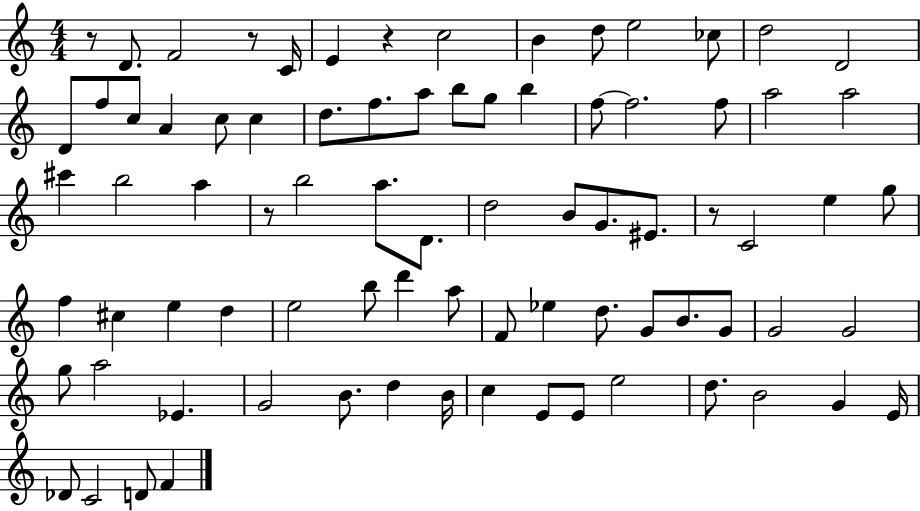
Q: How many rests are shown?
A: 5